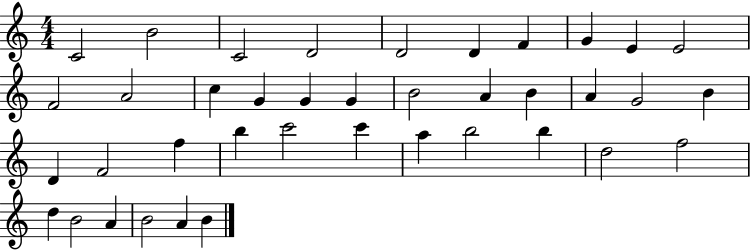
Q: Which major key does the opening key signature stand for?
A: C major